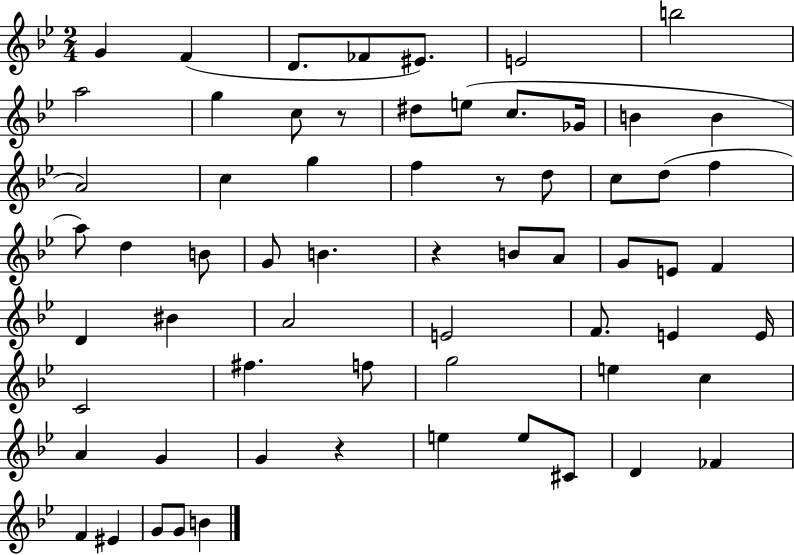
G4/q F4/q D4/e. Fb4/e E#4/e. E4/h B5/h A5/h G5/q C5/e R/e D#5/e E5/e C5/e. Gb4/s B4/q B4/q A4/h C5/q G5/q F5/q R/e D5/e C5/e D5/e F5/q A5/e D5/q B4/e G4/e B4/q. R/q B4/e A4/e G4/e E4/e F4/q D4/q B#4/q A4/h E4/h F4/e. E4/q E4/s C4/h F#5/q. F5/e G5/h E5/q C5/q A4/q G4/q G4/q R/q E5/q E5/e C#4/e D4/q Fb4/q F4/q E#4/q G4/e G4/e B4/q